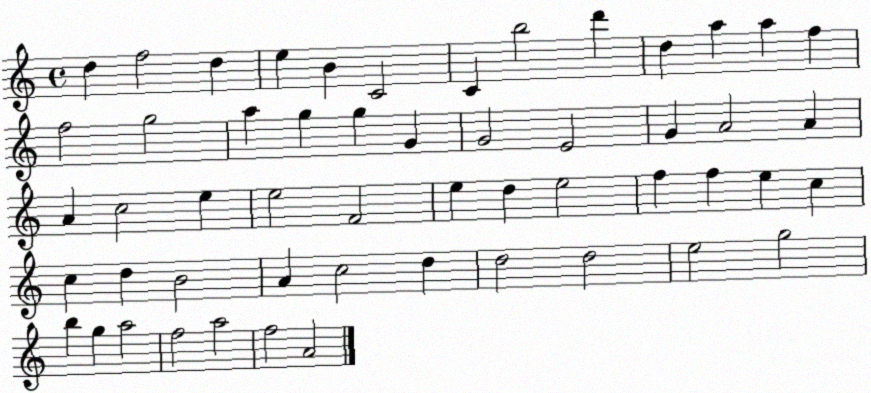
X:1
T:
M:C
L:1/8
K:C
d2 f4 d2 | e2 B2 C4 | C2 b4 d'2 | d2 a2 a2 f2 |
f4 g4 | a2 g2 g2 G2 | G4 E4 | G2 A4 A2 |
A2 c4 e2 | e4 F4 | e2 d2 e4 | f2 f2 e2 c2 |
c2 d2 B4 | A2 c4 d2 | d4 d4 | e4 g4 |
b2 g2 a4 | f4 a4 | f4 A4 |]